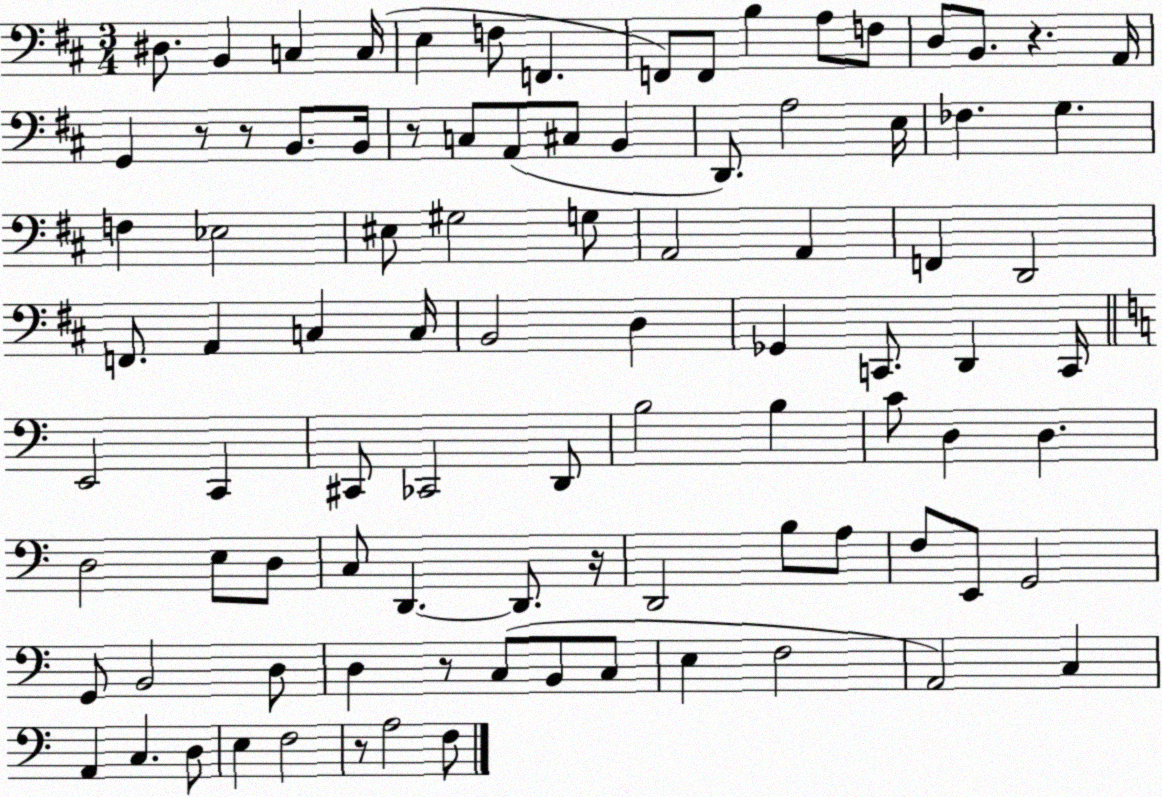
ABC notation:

X:1
T:
M:3/4
L:1/8
K:D clef=bass
^D,3/2 B,,2 =C,2 (=C,/2 | E,2 =F, =F,,3 | =F,,) =F,, B,2 A, =F, | D, B,,3/2 z3 A,,/2 |
G,,2 z z B,,3/2 B,,/2 | z =C, (A,, ^C, B,,2 | D,,3/2) A,4 E,/2 | _F,3 G,3 |
=F,2 _E,4 | ^E, ^G,4 =G, | A,,4 A,,2 | =F,,2 D,,4 |
=F,,3/2 A,,2 =C,2 =C,/2 | B,,4 D,2 | _G,,2 =C,,3/2 D,,2 =C,,/2 ||
K:Am clef=bass
E,,4 C,,2 | ^C,, _C,,4 D,, | B,4 B,2 | C D,2 D,3 |
D,4 E, D, | C, D,,3- D,,3/2 z/2 | D,,4 B, A, | F, E,, G,,4 |
G,, B,,4 D, | D,2 z (C, B,, C, | E,2 F,4 | A,,4) C,2 |
A,,2 C,3 D, | E,2 F,4 | z A,4 F, |]